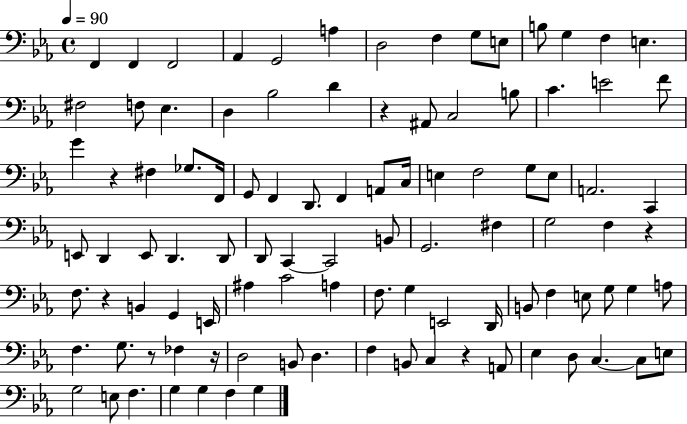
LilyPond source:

{
  \clef bass
  \time 4/4
  \defaultTimeSignature
  \key ees \major
  \tempo 4 = 90
  f,4 f,4 f,2 | aes,4 g,2 a4 | d2 f4 g8 e8 | b8 g4 f4 e4. | \break fis2 f8 ees4. | d4 bes2 d'4 | r4 ais,8 c2 b8 | c'4. e'2 f'8 | \break g'4 r4 fis4 ges8. f,16 | g,8 f,4 d,8. f,4 a,8 c16 | e4 f2 g8 e8 | a,2. c,4 | \break e,8 d,4 e,8 d,4. d,8 | d,8 c,4~ c,2 b,8 | g,2. fis4 | g2 f4 r4 | \break f8. r4 b,4 g,4 e,16 | ais4 c'2 a4 | f8. g4 e,2 d,16 | b,8 f4 e8 g8 g4 a8 | \break f4. g8. r8 fes4 r16 | d2 b,8 d4. | f4 b,8 c4 r4 a,8 | ees4 d8 c4.~ c8 e8 | \break g2 e8 f4. | g4 g4 f4 g4 | \bar "|."
}